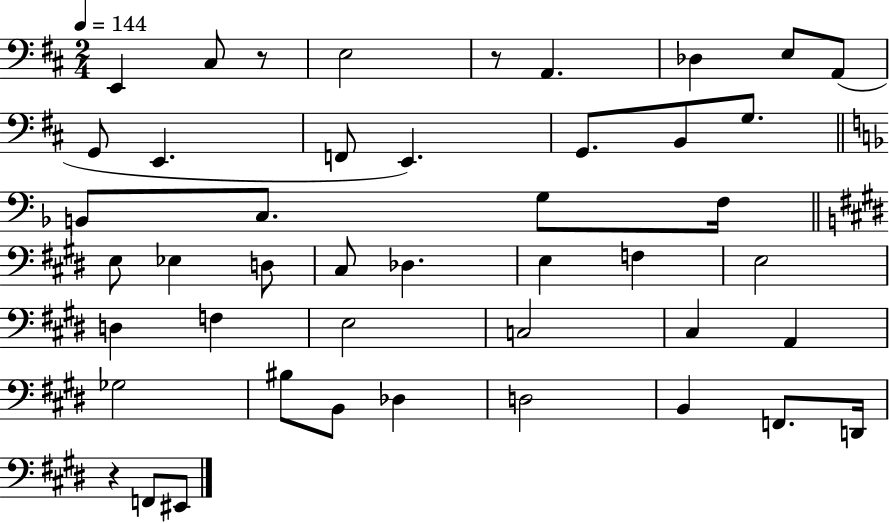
{
  \clef bass
  \numericTimeSignature
  \time 2/4
  \key d \major
  \tempo 4 = 144
  e,4 cis8 r8 | e2 | r8 a,4. | des4 e8 a,8( | \break g,8 e,4. | f,8 e,4.) | g,8. b,8 g8. | \bar "||" \break \key f \major b,8 c8. g8 f16 | \bar "||" \break \key e \major e8 ees4 d8 | cis8 des4. | e4 f4 | e2 | \break d4 f4 | e2 | c2 | cis4 a,4 | \break ges2 | bis8 b,8 des4 | d2 | b,4 f,8. d,16 | \break r4 f,8 eis,8 | \bar "|."
}